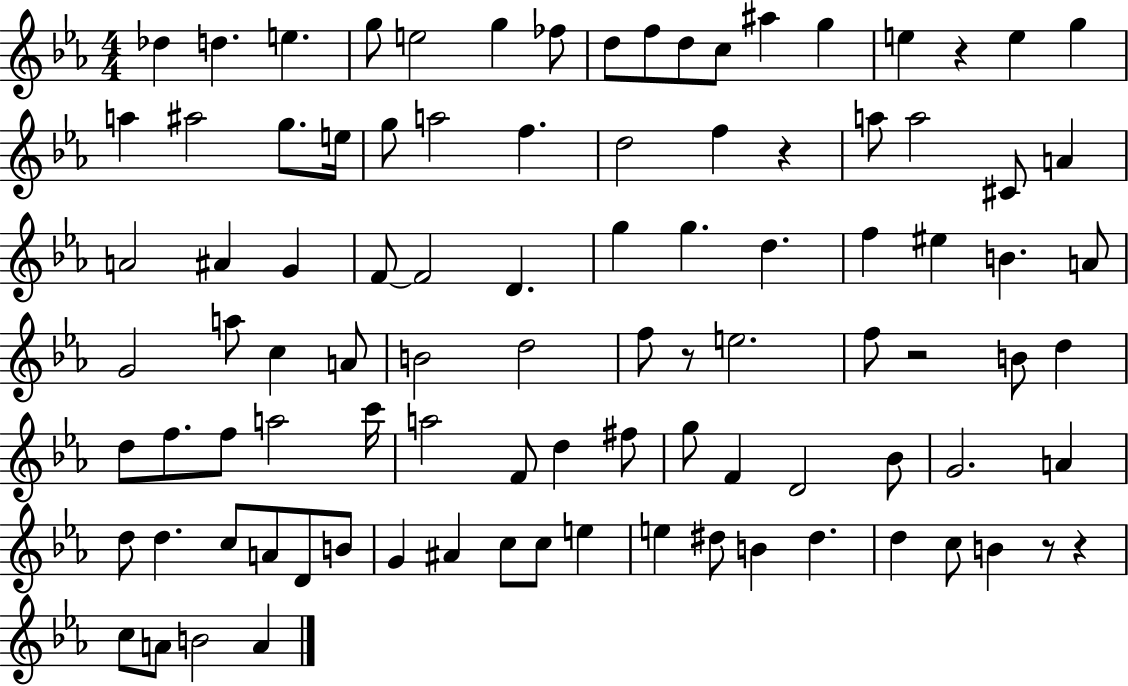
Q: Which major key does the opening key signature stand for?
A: Eb major